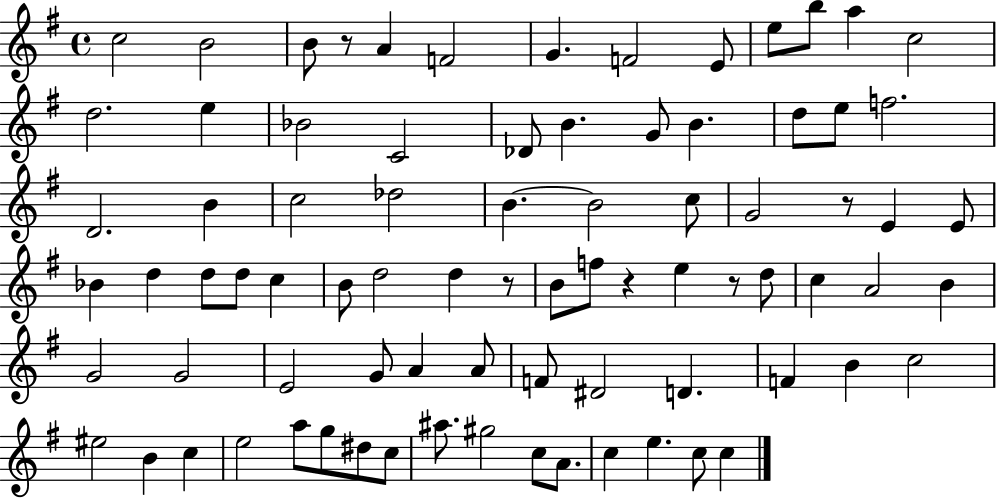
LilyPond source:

{
  \clef treble
  \time 4/4
  \defaultTimeSignature
  \key g \major
  c''2 b'2 | b'8 r8 a'4 f'2 | g'4. f'2 e'8 | e''8 b''8 a''4 c''2 | \break d''2. e''4 | bes'2 c'2 | des'8 b'4. g'8 b'4. | d''8 e''8 f''2. | \break d'2. b'4 | c''2 des''2 | b'4.~ b'2 c''8 | g'2 r8 e'4 e'8 | \break bes'4 d''4 d''8 d''8 c''4 | b'8 d''2 d''4 r8 | b'8 f''8 r4 e''4 r8 d''8 | c''4 a'2 b'4 | \break g'2 g'2 | e'2 g'8 a'4 a'8 | f'8 dis'2 d'4. | f'4 b'4 c''2 | \break eis''2 b'4 c''4 | e''2 a''8 g''8 dis''8 c''8 | ais''8. gis''2 c''8 a'8. | c''4 e''4. c''8 c''4 | \break \bar "|."
}